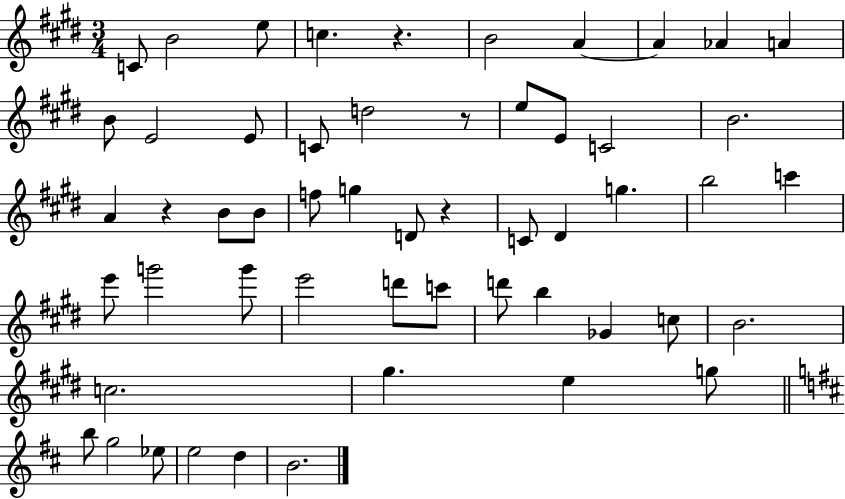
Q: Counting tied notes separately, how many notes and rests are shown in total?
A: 54